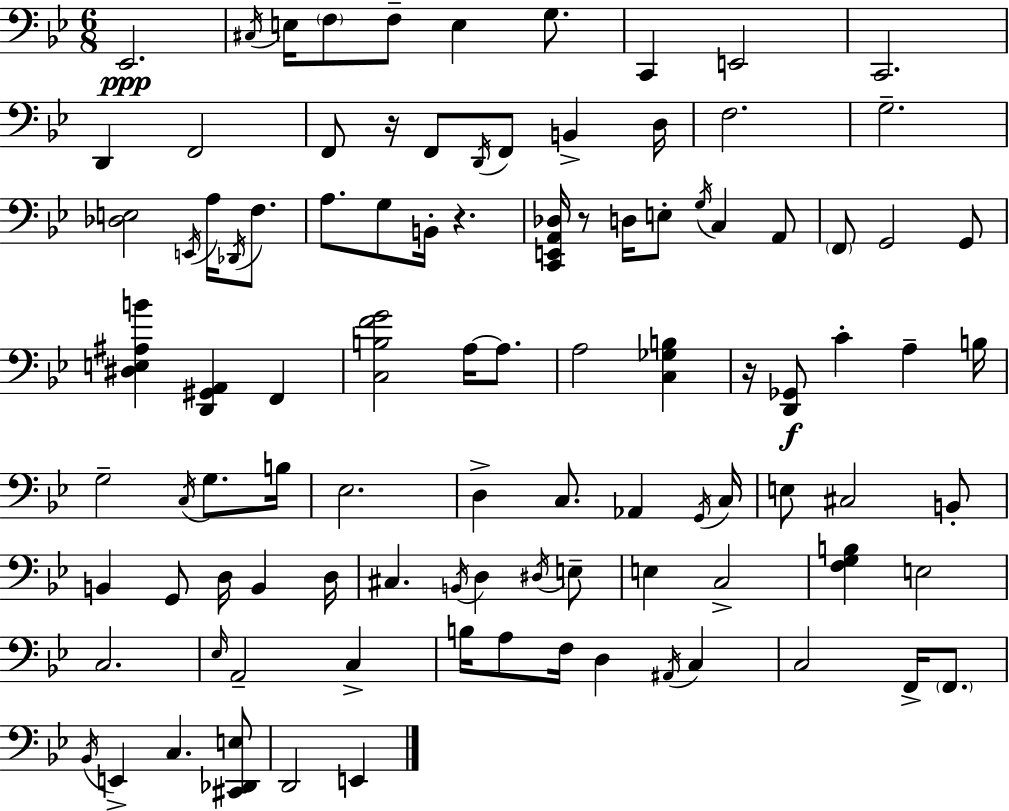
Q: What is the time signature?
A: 6/8